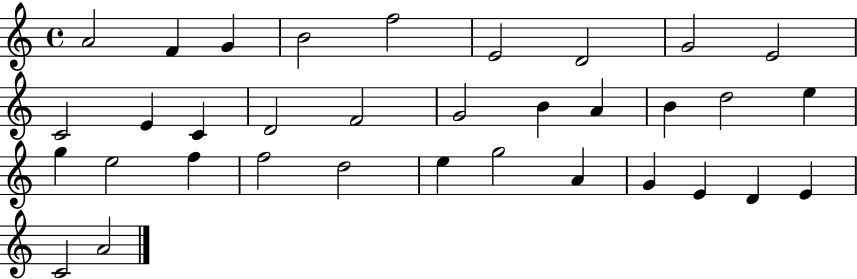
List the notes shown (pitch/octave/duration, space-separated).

A4/h F4/q G4/q B4/h F5/h E4/h D4/h G4/h E4/h C4/h E4/q C4/q D4/h F4/h G4/h B4/q A4/q B4/q D5/h E5/q G5/q E5/h F5/q F5/h D5/h E5/q G5/h A4/q G4/q E4/q D4/q E4/q C4/h A4/h